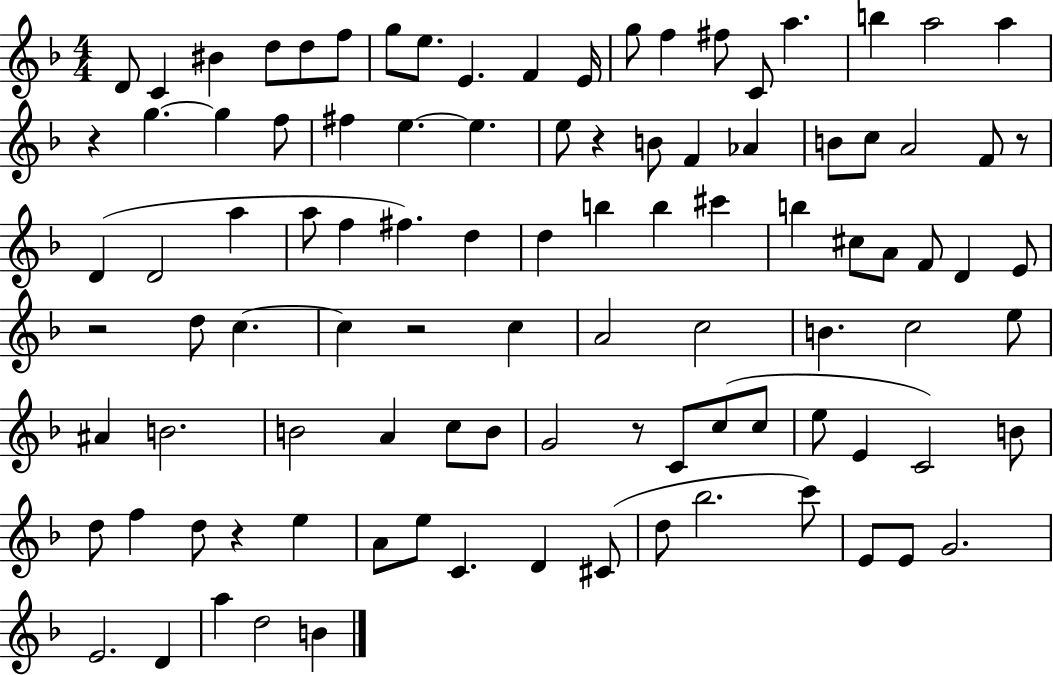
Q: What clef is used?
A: treble